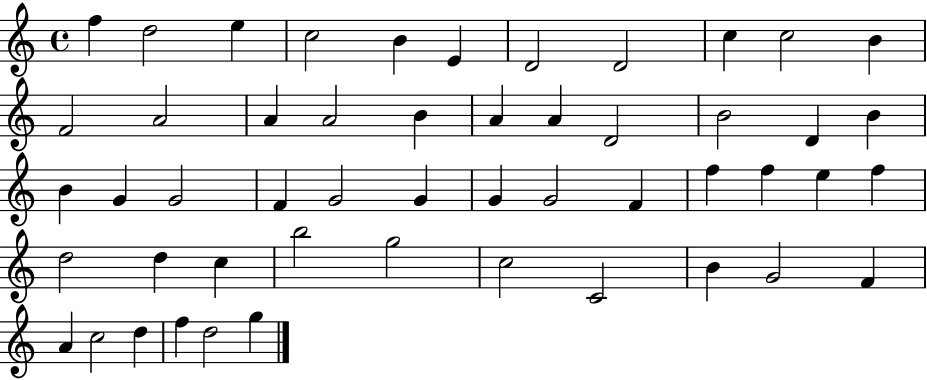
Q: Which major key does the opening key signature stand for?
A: C major